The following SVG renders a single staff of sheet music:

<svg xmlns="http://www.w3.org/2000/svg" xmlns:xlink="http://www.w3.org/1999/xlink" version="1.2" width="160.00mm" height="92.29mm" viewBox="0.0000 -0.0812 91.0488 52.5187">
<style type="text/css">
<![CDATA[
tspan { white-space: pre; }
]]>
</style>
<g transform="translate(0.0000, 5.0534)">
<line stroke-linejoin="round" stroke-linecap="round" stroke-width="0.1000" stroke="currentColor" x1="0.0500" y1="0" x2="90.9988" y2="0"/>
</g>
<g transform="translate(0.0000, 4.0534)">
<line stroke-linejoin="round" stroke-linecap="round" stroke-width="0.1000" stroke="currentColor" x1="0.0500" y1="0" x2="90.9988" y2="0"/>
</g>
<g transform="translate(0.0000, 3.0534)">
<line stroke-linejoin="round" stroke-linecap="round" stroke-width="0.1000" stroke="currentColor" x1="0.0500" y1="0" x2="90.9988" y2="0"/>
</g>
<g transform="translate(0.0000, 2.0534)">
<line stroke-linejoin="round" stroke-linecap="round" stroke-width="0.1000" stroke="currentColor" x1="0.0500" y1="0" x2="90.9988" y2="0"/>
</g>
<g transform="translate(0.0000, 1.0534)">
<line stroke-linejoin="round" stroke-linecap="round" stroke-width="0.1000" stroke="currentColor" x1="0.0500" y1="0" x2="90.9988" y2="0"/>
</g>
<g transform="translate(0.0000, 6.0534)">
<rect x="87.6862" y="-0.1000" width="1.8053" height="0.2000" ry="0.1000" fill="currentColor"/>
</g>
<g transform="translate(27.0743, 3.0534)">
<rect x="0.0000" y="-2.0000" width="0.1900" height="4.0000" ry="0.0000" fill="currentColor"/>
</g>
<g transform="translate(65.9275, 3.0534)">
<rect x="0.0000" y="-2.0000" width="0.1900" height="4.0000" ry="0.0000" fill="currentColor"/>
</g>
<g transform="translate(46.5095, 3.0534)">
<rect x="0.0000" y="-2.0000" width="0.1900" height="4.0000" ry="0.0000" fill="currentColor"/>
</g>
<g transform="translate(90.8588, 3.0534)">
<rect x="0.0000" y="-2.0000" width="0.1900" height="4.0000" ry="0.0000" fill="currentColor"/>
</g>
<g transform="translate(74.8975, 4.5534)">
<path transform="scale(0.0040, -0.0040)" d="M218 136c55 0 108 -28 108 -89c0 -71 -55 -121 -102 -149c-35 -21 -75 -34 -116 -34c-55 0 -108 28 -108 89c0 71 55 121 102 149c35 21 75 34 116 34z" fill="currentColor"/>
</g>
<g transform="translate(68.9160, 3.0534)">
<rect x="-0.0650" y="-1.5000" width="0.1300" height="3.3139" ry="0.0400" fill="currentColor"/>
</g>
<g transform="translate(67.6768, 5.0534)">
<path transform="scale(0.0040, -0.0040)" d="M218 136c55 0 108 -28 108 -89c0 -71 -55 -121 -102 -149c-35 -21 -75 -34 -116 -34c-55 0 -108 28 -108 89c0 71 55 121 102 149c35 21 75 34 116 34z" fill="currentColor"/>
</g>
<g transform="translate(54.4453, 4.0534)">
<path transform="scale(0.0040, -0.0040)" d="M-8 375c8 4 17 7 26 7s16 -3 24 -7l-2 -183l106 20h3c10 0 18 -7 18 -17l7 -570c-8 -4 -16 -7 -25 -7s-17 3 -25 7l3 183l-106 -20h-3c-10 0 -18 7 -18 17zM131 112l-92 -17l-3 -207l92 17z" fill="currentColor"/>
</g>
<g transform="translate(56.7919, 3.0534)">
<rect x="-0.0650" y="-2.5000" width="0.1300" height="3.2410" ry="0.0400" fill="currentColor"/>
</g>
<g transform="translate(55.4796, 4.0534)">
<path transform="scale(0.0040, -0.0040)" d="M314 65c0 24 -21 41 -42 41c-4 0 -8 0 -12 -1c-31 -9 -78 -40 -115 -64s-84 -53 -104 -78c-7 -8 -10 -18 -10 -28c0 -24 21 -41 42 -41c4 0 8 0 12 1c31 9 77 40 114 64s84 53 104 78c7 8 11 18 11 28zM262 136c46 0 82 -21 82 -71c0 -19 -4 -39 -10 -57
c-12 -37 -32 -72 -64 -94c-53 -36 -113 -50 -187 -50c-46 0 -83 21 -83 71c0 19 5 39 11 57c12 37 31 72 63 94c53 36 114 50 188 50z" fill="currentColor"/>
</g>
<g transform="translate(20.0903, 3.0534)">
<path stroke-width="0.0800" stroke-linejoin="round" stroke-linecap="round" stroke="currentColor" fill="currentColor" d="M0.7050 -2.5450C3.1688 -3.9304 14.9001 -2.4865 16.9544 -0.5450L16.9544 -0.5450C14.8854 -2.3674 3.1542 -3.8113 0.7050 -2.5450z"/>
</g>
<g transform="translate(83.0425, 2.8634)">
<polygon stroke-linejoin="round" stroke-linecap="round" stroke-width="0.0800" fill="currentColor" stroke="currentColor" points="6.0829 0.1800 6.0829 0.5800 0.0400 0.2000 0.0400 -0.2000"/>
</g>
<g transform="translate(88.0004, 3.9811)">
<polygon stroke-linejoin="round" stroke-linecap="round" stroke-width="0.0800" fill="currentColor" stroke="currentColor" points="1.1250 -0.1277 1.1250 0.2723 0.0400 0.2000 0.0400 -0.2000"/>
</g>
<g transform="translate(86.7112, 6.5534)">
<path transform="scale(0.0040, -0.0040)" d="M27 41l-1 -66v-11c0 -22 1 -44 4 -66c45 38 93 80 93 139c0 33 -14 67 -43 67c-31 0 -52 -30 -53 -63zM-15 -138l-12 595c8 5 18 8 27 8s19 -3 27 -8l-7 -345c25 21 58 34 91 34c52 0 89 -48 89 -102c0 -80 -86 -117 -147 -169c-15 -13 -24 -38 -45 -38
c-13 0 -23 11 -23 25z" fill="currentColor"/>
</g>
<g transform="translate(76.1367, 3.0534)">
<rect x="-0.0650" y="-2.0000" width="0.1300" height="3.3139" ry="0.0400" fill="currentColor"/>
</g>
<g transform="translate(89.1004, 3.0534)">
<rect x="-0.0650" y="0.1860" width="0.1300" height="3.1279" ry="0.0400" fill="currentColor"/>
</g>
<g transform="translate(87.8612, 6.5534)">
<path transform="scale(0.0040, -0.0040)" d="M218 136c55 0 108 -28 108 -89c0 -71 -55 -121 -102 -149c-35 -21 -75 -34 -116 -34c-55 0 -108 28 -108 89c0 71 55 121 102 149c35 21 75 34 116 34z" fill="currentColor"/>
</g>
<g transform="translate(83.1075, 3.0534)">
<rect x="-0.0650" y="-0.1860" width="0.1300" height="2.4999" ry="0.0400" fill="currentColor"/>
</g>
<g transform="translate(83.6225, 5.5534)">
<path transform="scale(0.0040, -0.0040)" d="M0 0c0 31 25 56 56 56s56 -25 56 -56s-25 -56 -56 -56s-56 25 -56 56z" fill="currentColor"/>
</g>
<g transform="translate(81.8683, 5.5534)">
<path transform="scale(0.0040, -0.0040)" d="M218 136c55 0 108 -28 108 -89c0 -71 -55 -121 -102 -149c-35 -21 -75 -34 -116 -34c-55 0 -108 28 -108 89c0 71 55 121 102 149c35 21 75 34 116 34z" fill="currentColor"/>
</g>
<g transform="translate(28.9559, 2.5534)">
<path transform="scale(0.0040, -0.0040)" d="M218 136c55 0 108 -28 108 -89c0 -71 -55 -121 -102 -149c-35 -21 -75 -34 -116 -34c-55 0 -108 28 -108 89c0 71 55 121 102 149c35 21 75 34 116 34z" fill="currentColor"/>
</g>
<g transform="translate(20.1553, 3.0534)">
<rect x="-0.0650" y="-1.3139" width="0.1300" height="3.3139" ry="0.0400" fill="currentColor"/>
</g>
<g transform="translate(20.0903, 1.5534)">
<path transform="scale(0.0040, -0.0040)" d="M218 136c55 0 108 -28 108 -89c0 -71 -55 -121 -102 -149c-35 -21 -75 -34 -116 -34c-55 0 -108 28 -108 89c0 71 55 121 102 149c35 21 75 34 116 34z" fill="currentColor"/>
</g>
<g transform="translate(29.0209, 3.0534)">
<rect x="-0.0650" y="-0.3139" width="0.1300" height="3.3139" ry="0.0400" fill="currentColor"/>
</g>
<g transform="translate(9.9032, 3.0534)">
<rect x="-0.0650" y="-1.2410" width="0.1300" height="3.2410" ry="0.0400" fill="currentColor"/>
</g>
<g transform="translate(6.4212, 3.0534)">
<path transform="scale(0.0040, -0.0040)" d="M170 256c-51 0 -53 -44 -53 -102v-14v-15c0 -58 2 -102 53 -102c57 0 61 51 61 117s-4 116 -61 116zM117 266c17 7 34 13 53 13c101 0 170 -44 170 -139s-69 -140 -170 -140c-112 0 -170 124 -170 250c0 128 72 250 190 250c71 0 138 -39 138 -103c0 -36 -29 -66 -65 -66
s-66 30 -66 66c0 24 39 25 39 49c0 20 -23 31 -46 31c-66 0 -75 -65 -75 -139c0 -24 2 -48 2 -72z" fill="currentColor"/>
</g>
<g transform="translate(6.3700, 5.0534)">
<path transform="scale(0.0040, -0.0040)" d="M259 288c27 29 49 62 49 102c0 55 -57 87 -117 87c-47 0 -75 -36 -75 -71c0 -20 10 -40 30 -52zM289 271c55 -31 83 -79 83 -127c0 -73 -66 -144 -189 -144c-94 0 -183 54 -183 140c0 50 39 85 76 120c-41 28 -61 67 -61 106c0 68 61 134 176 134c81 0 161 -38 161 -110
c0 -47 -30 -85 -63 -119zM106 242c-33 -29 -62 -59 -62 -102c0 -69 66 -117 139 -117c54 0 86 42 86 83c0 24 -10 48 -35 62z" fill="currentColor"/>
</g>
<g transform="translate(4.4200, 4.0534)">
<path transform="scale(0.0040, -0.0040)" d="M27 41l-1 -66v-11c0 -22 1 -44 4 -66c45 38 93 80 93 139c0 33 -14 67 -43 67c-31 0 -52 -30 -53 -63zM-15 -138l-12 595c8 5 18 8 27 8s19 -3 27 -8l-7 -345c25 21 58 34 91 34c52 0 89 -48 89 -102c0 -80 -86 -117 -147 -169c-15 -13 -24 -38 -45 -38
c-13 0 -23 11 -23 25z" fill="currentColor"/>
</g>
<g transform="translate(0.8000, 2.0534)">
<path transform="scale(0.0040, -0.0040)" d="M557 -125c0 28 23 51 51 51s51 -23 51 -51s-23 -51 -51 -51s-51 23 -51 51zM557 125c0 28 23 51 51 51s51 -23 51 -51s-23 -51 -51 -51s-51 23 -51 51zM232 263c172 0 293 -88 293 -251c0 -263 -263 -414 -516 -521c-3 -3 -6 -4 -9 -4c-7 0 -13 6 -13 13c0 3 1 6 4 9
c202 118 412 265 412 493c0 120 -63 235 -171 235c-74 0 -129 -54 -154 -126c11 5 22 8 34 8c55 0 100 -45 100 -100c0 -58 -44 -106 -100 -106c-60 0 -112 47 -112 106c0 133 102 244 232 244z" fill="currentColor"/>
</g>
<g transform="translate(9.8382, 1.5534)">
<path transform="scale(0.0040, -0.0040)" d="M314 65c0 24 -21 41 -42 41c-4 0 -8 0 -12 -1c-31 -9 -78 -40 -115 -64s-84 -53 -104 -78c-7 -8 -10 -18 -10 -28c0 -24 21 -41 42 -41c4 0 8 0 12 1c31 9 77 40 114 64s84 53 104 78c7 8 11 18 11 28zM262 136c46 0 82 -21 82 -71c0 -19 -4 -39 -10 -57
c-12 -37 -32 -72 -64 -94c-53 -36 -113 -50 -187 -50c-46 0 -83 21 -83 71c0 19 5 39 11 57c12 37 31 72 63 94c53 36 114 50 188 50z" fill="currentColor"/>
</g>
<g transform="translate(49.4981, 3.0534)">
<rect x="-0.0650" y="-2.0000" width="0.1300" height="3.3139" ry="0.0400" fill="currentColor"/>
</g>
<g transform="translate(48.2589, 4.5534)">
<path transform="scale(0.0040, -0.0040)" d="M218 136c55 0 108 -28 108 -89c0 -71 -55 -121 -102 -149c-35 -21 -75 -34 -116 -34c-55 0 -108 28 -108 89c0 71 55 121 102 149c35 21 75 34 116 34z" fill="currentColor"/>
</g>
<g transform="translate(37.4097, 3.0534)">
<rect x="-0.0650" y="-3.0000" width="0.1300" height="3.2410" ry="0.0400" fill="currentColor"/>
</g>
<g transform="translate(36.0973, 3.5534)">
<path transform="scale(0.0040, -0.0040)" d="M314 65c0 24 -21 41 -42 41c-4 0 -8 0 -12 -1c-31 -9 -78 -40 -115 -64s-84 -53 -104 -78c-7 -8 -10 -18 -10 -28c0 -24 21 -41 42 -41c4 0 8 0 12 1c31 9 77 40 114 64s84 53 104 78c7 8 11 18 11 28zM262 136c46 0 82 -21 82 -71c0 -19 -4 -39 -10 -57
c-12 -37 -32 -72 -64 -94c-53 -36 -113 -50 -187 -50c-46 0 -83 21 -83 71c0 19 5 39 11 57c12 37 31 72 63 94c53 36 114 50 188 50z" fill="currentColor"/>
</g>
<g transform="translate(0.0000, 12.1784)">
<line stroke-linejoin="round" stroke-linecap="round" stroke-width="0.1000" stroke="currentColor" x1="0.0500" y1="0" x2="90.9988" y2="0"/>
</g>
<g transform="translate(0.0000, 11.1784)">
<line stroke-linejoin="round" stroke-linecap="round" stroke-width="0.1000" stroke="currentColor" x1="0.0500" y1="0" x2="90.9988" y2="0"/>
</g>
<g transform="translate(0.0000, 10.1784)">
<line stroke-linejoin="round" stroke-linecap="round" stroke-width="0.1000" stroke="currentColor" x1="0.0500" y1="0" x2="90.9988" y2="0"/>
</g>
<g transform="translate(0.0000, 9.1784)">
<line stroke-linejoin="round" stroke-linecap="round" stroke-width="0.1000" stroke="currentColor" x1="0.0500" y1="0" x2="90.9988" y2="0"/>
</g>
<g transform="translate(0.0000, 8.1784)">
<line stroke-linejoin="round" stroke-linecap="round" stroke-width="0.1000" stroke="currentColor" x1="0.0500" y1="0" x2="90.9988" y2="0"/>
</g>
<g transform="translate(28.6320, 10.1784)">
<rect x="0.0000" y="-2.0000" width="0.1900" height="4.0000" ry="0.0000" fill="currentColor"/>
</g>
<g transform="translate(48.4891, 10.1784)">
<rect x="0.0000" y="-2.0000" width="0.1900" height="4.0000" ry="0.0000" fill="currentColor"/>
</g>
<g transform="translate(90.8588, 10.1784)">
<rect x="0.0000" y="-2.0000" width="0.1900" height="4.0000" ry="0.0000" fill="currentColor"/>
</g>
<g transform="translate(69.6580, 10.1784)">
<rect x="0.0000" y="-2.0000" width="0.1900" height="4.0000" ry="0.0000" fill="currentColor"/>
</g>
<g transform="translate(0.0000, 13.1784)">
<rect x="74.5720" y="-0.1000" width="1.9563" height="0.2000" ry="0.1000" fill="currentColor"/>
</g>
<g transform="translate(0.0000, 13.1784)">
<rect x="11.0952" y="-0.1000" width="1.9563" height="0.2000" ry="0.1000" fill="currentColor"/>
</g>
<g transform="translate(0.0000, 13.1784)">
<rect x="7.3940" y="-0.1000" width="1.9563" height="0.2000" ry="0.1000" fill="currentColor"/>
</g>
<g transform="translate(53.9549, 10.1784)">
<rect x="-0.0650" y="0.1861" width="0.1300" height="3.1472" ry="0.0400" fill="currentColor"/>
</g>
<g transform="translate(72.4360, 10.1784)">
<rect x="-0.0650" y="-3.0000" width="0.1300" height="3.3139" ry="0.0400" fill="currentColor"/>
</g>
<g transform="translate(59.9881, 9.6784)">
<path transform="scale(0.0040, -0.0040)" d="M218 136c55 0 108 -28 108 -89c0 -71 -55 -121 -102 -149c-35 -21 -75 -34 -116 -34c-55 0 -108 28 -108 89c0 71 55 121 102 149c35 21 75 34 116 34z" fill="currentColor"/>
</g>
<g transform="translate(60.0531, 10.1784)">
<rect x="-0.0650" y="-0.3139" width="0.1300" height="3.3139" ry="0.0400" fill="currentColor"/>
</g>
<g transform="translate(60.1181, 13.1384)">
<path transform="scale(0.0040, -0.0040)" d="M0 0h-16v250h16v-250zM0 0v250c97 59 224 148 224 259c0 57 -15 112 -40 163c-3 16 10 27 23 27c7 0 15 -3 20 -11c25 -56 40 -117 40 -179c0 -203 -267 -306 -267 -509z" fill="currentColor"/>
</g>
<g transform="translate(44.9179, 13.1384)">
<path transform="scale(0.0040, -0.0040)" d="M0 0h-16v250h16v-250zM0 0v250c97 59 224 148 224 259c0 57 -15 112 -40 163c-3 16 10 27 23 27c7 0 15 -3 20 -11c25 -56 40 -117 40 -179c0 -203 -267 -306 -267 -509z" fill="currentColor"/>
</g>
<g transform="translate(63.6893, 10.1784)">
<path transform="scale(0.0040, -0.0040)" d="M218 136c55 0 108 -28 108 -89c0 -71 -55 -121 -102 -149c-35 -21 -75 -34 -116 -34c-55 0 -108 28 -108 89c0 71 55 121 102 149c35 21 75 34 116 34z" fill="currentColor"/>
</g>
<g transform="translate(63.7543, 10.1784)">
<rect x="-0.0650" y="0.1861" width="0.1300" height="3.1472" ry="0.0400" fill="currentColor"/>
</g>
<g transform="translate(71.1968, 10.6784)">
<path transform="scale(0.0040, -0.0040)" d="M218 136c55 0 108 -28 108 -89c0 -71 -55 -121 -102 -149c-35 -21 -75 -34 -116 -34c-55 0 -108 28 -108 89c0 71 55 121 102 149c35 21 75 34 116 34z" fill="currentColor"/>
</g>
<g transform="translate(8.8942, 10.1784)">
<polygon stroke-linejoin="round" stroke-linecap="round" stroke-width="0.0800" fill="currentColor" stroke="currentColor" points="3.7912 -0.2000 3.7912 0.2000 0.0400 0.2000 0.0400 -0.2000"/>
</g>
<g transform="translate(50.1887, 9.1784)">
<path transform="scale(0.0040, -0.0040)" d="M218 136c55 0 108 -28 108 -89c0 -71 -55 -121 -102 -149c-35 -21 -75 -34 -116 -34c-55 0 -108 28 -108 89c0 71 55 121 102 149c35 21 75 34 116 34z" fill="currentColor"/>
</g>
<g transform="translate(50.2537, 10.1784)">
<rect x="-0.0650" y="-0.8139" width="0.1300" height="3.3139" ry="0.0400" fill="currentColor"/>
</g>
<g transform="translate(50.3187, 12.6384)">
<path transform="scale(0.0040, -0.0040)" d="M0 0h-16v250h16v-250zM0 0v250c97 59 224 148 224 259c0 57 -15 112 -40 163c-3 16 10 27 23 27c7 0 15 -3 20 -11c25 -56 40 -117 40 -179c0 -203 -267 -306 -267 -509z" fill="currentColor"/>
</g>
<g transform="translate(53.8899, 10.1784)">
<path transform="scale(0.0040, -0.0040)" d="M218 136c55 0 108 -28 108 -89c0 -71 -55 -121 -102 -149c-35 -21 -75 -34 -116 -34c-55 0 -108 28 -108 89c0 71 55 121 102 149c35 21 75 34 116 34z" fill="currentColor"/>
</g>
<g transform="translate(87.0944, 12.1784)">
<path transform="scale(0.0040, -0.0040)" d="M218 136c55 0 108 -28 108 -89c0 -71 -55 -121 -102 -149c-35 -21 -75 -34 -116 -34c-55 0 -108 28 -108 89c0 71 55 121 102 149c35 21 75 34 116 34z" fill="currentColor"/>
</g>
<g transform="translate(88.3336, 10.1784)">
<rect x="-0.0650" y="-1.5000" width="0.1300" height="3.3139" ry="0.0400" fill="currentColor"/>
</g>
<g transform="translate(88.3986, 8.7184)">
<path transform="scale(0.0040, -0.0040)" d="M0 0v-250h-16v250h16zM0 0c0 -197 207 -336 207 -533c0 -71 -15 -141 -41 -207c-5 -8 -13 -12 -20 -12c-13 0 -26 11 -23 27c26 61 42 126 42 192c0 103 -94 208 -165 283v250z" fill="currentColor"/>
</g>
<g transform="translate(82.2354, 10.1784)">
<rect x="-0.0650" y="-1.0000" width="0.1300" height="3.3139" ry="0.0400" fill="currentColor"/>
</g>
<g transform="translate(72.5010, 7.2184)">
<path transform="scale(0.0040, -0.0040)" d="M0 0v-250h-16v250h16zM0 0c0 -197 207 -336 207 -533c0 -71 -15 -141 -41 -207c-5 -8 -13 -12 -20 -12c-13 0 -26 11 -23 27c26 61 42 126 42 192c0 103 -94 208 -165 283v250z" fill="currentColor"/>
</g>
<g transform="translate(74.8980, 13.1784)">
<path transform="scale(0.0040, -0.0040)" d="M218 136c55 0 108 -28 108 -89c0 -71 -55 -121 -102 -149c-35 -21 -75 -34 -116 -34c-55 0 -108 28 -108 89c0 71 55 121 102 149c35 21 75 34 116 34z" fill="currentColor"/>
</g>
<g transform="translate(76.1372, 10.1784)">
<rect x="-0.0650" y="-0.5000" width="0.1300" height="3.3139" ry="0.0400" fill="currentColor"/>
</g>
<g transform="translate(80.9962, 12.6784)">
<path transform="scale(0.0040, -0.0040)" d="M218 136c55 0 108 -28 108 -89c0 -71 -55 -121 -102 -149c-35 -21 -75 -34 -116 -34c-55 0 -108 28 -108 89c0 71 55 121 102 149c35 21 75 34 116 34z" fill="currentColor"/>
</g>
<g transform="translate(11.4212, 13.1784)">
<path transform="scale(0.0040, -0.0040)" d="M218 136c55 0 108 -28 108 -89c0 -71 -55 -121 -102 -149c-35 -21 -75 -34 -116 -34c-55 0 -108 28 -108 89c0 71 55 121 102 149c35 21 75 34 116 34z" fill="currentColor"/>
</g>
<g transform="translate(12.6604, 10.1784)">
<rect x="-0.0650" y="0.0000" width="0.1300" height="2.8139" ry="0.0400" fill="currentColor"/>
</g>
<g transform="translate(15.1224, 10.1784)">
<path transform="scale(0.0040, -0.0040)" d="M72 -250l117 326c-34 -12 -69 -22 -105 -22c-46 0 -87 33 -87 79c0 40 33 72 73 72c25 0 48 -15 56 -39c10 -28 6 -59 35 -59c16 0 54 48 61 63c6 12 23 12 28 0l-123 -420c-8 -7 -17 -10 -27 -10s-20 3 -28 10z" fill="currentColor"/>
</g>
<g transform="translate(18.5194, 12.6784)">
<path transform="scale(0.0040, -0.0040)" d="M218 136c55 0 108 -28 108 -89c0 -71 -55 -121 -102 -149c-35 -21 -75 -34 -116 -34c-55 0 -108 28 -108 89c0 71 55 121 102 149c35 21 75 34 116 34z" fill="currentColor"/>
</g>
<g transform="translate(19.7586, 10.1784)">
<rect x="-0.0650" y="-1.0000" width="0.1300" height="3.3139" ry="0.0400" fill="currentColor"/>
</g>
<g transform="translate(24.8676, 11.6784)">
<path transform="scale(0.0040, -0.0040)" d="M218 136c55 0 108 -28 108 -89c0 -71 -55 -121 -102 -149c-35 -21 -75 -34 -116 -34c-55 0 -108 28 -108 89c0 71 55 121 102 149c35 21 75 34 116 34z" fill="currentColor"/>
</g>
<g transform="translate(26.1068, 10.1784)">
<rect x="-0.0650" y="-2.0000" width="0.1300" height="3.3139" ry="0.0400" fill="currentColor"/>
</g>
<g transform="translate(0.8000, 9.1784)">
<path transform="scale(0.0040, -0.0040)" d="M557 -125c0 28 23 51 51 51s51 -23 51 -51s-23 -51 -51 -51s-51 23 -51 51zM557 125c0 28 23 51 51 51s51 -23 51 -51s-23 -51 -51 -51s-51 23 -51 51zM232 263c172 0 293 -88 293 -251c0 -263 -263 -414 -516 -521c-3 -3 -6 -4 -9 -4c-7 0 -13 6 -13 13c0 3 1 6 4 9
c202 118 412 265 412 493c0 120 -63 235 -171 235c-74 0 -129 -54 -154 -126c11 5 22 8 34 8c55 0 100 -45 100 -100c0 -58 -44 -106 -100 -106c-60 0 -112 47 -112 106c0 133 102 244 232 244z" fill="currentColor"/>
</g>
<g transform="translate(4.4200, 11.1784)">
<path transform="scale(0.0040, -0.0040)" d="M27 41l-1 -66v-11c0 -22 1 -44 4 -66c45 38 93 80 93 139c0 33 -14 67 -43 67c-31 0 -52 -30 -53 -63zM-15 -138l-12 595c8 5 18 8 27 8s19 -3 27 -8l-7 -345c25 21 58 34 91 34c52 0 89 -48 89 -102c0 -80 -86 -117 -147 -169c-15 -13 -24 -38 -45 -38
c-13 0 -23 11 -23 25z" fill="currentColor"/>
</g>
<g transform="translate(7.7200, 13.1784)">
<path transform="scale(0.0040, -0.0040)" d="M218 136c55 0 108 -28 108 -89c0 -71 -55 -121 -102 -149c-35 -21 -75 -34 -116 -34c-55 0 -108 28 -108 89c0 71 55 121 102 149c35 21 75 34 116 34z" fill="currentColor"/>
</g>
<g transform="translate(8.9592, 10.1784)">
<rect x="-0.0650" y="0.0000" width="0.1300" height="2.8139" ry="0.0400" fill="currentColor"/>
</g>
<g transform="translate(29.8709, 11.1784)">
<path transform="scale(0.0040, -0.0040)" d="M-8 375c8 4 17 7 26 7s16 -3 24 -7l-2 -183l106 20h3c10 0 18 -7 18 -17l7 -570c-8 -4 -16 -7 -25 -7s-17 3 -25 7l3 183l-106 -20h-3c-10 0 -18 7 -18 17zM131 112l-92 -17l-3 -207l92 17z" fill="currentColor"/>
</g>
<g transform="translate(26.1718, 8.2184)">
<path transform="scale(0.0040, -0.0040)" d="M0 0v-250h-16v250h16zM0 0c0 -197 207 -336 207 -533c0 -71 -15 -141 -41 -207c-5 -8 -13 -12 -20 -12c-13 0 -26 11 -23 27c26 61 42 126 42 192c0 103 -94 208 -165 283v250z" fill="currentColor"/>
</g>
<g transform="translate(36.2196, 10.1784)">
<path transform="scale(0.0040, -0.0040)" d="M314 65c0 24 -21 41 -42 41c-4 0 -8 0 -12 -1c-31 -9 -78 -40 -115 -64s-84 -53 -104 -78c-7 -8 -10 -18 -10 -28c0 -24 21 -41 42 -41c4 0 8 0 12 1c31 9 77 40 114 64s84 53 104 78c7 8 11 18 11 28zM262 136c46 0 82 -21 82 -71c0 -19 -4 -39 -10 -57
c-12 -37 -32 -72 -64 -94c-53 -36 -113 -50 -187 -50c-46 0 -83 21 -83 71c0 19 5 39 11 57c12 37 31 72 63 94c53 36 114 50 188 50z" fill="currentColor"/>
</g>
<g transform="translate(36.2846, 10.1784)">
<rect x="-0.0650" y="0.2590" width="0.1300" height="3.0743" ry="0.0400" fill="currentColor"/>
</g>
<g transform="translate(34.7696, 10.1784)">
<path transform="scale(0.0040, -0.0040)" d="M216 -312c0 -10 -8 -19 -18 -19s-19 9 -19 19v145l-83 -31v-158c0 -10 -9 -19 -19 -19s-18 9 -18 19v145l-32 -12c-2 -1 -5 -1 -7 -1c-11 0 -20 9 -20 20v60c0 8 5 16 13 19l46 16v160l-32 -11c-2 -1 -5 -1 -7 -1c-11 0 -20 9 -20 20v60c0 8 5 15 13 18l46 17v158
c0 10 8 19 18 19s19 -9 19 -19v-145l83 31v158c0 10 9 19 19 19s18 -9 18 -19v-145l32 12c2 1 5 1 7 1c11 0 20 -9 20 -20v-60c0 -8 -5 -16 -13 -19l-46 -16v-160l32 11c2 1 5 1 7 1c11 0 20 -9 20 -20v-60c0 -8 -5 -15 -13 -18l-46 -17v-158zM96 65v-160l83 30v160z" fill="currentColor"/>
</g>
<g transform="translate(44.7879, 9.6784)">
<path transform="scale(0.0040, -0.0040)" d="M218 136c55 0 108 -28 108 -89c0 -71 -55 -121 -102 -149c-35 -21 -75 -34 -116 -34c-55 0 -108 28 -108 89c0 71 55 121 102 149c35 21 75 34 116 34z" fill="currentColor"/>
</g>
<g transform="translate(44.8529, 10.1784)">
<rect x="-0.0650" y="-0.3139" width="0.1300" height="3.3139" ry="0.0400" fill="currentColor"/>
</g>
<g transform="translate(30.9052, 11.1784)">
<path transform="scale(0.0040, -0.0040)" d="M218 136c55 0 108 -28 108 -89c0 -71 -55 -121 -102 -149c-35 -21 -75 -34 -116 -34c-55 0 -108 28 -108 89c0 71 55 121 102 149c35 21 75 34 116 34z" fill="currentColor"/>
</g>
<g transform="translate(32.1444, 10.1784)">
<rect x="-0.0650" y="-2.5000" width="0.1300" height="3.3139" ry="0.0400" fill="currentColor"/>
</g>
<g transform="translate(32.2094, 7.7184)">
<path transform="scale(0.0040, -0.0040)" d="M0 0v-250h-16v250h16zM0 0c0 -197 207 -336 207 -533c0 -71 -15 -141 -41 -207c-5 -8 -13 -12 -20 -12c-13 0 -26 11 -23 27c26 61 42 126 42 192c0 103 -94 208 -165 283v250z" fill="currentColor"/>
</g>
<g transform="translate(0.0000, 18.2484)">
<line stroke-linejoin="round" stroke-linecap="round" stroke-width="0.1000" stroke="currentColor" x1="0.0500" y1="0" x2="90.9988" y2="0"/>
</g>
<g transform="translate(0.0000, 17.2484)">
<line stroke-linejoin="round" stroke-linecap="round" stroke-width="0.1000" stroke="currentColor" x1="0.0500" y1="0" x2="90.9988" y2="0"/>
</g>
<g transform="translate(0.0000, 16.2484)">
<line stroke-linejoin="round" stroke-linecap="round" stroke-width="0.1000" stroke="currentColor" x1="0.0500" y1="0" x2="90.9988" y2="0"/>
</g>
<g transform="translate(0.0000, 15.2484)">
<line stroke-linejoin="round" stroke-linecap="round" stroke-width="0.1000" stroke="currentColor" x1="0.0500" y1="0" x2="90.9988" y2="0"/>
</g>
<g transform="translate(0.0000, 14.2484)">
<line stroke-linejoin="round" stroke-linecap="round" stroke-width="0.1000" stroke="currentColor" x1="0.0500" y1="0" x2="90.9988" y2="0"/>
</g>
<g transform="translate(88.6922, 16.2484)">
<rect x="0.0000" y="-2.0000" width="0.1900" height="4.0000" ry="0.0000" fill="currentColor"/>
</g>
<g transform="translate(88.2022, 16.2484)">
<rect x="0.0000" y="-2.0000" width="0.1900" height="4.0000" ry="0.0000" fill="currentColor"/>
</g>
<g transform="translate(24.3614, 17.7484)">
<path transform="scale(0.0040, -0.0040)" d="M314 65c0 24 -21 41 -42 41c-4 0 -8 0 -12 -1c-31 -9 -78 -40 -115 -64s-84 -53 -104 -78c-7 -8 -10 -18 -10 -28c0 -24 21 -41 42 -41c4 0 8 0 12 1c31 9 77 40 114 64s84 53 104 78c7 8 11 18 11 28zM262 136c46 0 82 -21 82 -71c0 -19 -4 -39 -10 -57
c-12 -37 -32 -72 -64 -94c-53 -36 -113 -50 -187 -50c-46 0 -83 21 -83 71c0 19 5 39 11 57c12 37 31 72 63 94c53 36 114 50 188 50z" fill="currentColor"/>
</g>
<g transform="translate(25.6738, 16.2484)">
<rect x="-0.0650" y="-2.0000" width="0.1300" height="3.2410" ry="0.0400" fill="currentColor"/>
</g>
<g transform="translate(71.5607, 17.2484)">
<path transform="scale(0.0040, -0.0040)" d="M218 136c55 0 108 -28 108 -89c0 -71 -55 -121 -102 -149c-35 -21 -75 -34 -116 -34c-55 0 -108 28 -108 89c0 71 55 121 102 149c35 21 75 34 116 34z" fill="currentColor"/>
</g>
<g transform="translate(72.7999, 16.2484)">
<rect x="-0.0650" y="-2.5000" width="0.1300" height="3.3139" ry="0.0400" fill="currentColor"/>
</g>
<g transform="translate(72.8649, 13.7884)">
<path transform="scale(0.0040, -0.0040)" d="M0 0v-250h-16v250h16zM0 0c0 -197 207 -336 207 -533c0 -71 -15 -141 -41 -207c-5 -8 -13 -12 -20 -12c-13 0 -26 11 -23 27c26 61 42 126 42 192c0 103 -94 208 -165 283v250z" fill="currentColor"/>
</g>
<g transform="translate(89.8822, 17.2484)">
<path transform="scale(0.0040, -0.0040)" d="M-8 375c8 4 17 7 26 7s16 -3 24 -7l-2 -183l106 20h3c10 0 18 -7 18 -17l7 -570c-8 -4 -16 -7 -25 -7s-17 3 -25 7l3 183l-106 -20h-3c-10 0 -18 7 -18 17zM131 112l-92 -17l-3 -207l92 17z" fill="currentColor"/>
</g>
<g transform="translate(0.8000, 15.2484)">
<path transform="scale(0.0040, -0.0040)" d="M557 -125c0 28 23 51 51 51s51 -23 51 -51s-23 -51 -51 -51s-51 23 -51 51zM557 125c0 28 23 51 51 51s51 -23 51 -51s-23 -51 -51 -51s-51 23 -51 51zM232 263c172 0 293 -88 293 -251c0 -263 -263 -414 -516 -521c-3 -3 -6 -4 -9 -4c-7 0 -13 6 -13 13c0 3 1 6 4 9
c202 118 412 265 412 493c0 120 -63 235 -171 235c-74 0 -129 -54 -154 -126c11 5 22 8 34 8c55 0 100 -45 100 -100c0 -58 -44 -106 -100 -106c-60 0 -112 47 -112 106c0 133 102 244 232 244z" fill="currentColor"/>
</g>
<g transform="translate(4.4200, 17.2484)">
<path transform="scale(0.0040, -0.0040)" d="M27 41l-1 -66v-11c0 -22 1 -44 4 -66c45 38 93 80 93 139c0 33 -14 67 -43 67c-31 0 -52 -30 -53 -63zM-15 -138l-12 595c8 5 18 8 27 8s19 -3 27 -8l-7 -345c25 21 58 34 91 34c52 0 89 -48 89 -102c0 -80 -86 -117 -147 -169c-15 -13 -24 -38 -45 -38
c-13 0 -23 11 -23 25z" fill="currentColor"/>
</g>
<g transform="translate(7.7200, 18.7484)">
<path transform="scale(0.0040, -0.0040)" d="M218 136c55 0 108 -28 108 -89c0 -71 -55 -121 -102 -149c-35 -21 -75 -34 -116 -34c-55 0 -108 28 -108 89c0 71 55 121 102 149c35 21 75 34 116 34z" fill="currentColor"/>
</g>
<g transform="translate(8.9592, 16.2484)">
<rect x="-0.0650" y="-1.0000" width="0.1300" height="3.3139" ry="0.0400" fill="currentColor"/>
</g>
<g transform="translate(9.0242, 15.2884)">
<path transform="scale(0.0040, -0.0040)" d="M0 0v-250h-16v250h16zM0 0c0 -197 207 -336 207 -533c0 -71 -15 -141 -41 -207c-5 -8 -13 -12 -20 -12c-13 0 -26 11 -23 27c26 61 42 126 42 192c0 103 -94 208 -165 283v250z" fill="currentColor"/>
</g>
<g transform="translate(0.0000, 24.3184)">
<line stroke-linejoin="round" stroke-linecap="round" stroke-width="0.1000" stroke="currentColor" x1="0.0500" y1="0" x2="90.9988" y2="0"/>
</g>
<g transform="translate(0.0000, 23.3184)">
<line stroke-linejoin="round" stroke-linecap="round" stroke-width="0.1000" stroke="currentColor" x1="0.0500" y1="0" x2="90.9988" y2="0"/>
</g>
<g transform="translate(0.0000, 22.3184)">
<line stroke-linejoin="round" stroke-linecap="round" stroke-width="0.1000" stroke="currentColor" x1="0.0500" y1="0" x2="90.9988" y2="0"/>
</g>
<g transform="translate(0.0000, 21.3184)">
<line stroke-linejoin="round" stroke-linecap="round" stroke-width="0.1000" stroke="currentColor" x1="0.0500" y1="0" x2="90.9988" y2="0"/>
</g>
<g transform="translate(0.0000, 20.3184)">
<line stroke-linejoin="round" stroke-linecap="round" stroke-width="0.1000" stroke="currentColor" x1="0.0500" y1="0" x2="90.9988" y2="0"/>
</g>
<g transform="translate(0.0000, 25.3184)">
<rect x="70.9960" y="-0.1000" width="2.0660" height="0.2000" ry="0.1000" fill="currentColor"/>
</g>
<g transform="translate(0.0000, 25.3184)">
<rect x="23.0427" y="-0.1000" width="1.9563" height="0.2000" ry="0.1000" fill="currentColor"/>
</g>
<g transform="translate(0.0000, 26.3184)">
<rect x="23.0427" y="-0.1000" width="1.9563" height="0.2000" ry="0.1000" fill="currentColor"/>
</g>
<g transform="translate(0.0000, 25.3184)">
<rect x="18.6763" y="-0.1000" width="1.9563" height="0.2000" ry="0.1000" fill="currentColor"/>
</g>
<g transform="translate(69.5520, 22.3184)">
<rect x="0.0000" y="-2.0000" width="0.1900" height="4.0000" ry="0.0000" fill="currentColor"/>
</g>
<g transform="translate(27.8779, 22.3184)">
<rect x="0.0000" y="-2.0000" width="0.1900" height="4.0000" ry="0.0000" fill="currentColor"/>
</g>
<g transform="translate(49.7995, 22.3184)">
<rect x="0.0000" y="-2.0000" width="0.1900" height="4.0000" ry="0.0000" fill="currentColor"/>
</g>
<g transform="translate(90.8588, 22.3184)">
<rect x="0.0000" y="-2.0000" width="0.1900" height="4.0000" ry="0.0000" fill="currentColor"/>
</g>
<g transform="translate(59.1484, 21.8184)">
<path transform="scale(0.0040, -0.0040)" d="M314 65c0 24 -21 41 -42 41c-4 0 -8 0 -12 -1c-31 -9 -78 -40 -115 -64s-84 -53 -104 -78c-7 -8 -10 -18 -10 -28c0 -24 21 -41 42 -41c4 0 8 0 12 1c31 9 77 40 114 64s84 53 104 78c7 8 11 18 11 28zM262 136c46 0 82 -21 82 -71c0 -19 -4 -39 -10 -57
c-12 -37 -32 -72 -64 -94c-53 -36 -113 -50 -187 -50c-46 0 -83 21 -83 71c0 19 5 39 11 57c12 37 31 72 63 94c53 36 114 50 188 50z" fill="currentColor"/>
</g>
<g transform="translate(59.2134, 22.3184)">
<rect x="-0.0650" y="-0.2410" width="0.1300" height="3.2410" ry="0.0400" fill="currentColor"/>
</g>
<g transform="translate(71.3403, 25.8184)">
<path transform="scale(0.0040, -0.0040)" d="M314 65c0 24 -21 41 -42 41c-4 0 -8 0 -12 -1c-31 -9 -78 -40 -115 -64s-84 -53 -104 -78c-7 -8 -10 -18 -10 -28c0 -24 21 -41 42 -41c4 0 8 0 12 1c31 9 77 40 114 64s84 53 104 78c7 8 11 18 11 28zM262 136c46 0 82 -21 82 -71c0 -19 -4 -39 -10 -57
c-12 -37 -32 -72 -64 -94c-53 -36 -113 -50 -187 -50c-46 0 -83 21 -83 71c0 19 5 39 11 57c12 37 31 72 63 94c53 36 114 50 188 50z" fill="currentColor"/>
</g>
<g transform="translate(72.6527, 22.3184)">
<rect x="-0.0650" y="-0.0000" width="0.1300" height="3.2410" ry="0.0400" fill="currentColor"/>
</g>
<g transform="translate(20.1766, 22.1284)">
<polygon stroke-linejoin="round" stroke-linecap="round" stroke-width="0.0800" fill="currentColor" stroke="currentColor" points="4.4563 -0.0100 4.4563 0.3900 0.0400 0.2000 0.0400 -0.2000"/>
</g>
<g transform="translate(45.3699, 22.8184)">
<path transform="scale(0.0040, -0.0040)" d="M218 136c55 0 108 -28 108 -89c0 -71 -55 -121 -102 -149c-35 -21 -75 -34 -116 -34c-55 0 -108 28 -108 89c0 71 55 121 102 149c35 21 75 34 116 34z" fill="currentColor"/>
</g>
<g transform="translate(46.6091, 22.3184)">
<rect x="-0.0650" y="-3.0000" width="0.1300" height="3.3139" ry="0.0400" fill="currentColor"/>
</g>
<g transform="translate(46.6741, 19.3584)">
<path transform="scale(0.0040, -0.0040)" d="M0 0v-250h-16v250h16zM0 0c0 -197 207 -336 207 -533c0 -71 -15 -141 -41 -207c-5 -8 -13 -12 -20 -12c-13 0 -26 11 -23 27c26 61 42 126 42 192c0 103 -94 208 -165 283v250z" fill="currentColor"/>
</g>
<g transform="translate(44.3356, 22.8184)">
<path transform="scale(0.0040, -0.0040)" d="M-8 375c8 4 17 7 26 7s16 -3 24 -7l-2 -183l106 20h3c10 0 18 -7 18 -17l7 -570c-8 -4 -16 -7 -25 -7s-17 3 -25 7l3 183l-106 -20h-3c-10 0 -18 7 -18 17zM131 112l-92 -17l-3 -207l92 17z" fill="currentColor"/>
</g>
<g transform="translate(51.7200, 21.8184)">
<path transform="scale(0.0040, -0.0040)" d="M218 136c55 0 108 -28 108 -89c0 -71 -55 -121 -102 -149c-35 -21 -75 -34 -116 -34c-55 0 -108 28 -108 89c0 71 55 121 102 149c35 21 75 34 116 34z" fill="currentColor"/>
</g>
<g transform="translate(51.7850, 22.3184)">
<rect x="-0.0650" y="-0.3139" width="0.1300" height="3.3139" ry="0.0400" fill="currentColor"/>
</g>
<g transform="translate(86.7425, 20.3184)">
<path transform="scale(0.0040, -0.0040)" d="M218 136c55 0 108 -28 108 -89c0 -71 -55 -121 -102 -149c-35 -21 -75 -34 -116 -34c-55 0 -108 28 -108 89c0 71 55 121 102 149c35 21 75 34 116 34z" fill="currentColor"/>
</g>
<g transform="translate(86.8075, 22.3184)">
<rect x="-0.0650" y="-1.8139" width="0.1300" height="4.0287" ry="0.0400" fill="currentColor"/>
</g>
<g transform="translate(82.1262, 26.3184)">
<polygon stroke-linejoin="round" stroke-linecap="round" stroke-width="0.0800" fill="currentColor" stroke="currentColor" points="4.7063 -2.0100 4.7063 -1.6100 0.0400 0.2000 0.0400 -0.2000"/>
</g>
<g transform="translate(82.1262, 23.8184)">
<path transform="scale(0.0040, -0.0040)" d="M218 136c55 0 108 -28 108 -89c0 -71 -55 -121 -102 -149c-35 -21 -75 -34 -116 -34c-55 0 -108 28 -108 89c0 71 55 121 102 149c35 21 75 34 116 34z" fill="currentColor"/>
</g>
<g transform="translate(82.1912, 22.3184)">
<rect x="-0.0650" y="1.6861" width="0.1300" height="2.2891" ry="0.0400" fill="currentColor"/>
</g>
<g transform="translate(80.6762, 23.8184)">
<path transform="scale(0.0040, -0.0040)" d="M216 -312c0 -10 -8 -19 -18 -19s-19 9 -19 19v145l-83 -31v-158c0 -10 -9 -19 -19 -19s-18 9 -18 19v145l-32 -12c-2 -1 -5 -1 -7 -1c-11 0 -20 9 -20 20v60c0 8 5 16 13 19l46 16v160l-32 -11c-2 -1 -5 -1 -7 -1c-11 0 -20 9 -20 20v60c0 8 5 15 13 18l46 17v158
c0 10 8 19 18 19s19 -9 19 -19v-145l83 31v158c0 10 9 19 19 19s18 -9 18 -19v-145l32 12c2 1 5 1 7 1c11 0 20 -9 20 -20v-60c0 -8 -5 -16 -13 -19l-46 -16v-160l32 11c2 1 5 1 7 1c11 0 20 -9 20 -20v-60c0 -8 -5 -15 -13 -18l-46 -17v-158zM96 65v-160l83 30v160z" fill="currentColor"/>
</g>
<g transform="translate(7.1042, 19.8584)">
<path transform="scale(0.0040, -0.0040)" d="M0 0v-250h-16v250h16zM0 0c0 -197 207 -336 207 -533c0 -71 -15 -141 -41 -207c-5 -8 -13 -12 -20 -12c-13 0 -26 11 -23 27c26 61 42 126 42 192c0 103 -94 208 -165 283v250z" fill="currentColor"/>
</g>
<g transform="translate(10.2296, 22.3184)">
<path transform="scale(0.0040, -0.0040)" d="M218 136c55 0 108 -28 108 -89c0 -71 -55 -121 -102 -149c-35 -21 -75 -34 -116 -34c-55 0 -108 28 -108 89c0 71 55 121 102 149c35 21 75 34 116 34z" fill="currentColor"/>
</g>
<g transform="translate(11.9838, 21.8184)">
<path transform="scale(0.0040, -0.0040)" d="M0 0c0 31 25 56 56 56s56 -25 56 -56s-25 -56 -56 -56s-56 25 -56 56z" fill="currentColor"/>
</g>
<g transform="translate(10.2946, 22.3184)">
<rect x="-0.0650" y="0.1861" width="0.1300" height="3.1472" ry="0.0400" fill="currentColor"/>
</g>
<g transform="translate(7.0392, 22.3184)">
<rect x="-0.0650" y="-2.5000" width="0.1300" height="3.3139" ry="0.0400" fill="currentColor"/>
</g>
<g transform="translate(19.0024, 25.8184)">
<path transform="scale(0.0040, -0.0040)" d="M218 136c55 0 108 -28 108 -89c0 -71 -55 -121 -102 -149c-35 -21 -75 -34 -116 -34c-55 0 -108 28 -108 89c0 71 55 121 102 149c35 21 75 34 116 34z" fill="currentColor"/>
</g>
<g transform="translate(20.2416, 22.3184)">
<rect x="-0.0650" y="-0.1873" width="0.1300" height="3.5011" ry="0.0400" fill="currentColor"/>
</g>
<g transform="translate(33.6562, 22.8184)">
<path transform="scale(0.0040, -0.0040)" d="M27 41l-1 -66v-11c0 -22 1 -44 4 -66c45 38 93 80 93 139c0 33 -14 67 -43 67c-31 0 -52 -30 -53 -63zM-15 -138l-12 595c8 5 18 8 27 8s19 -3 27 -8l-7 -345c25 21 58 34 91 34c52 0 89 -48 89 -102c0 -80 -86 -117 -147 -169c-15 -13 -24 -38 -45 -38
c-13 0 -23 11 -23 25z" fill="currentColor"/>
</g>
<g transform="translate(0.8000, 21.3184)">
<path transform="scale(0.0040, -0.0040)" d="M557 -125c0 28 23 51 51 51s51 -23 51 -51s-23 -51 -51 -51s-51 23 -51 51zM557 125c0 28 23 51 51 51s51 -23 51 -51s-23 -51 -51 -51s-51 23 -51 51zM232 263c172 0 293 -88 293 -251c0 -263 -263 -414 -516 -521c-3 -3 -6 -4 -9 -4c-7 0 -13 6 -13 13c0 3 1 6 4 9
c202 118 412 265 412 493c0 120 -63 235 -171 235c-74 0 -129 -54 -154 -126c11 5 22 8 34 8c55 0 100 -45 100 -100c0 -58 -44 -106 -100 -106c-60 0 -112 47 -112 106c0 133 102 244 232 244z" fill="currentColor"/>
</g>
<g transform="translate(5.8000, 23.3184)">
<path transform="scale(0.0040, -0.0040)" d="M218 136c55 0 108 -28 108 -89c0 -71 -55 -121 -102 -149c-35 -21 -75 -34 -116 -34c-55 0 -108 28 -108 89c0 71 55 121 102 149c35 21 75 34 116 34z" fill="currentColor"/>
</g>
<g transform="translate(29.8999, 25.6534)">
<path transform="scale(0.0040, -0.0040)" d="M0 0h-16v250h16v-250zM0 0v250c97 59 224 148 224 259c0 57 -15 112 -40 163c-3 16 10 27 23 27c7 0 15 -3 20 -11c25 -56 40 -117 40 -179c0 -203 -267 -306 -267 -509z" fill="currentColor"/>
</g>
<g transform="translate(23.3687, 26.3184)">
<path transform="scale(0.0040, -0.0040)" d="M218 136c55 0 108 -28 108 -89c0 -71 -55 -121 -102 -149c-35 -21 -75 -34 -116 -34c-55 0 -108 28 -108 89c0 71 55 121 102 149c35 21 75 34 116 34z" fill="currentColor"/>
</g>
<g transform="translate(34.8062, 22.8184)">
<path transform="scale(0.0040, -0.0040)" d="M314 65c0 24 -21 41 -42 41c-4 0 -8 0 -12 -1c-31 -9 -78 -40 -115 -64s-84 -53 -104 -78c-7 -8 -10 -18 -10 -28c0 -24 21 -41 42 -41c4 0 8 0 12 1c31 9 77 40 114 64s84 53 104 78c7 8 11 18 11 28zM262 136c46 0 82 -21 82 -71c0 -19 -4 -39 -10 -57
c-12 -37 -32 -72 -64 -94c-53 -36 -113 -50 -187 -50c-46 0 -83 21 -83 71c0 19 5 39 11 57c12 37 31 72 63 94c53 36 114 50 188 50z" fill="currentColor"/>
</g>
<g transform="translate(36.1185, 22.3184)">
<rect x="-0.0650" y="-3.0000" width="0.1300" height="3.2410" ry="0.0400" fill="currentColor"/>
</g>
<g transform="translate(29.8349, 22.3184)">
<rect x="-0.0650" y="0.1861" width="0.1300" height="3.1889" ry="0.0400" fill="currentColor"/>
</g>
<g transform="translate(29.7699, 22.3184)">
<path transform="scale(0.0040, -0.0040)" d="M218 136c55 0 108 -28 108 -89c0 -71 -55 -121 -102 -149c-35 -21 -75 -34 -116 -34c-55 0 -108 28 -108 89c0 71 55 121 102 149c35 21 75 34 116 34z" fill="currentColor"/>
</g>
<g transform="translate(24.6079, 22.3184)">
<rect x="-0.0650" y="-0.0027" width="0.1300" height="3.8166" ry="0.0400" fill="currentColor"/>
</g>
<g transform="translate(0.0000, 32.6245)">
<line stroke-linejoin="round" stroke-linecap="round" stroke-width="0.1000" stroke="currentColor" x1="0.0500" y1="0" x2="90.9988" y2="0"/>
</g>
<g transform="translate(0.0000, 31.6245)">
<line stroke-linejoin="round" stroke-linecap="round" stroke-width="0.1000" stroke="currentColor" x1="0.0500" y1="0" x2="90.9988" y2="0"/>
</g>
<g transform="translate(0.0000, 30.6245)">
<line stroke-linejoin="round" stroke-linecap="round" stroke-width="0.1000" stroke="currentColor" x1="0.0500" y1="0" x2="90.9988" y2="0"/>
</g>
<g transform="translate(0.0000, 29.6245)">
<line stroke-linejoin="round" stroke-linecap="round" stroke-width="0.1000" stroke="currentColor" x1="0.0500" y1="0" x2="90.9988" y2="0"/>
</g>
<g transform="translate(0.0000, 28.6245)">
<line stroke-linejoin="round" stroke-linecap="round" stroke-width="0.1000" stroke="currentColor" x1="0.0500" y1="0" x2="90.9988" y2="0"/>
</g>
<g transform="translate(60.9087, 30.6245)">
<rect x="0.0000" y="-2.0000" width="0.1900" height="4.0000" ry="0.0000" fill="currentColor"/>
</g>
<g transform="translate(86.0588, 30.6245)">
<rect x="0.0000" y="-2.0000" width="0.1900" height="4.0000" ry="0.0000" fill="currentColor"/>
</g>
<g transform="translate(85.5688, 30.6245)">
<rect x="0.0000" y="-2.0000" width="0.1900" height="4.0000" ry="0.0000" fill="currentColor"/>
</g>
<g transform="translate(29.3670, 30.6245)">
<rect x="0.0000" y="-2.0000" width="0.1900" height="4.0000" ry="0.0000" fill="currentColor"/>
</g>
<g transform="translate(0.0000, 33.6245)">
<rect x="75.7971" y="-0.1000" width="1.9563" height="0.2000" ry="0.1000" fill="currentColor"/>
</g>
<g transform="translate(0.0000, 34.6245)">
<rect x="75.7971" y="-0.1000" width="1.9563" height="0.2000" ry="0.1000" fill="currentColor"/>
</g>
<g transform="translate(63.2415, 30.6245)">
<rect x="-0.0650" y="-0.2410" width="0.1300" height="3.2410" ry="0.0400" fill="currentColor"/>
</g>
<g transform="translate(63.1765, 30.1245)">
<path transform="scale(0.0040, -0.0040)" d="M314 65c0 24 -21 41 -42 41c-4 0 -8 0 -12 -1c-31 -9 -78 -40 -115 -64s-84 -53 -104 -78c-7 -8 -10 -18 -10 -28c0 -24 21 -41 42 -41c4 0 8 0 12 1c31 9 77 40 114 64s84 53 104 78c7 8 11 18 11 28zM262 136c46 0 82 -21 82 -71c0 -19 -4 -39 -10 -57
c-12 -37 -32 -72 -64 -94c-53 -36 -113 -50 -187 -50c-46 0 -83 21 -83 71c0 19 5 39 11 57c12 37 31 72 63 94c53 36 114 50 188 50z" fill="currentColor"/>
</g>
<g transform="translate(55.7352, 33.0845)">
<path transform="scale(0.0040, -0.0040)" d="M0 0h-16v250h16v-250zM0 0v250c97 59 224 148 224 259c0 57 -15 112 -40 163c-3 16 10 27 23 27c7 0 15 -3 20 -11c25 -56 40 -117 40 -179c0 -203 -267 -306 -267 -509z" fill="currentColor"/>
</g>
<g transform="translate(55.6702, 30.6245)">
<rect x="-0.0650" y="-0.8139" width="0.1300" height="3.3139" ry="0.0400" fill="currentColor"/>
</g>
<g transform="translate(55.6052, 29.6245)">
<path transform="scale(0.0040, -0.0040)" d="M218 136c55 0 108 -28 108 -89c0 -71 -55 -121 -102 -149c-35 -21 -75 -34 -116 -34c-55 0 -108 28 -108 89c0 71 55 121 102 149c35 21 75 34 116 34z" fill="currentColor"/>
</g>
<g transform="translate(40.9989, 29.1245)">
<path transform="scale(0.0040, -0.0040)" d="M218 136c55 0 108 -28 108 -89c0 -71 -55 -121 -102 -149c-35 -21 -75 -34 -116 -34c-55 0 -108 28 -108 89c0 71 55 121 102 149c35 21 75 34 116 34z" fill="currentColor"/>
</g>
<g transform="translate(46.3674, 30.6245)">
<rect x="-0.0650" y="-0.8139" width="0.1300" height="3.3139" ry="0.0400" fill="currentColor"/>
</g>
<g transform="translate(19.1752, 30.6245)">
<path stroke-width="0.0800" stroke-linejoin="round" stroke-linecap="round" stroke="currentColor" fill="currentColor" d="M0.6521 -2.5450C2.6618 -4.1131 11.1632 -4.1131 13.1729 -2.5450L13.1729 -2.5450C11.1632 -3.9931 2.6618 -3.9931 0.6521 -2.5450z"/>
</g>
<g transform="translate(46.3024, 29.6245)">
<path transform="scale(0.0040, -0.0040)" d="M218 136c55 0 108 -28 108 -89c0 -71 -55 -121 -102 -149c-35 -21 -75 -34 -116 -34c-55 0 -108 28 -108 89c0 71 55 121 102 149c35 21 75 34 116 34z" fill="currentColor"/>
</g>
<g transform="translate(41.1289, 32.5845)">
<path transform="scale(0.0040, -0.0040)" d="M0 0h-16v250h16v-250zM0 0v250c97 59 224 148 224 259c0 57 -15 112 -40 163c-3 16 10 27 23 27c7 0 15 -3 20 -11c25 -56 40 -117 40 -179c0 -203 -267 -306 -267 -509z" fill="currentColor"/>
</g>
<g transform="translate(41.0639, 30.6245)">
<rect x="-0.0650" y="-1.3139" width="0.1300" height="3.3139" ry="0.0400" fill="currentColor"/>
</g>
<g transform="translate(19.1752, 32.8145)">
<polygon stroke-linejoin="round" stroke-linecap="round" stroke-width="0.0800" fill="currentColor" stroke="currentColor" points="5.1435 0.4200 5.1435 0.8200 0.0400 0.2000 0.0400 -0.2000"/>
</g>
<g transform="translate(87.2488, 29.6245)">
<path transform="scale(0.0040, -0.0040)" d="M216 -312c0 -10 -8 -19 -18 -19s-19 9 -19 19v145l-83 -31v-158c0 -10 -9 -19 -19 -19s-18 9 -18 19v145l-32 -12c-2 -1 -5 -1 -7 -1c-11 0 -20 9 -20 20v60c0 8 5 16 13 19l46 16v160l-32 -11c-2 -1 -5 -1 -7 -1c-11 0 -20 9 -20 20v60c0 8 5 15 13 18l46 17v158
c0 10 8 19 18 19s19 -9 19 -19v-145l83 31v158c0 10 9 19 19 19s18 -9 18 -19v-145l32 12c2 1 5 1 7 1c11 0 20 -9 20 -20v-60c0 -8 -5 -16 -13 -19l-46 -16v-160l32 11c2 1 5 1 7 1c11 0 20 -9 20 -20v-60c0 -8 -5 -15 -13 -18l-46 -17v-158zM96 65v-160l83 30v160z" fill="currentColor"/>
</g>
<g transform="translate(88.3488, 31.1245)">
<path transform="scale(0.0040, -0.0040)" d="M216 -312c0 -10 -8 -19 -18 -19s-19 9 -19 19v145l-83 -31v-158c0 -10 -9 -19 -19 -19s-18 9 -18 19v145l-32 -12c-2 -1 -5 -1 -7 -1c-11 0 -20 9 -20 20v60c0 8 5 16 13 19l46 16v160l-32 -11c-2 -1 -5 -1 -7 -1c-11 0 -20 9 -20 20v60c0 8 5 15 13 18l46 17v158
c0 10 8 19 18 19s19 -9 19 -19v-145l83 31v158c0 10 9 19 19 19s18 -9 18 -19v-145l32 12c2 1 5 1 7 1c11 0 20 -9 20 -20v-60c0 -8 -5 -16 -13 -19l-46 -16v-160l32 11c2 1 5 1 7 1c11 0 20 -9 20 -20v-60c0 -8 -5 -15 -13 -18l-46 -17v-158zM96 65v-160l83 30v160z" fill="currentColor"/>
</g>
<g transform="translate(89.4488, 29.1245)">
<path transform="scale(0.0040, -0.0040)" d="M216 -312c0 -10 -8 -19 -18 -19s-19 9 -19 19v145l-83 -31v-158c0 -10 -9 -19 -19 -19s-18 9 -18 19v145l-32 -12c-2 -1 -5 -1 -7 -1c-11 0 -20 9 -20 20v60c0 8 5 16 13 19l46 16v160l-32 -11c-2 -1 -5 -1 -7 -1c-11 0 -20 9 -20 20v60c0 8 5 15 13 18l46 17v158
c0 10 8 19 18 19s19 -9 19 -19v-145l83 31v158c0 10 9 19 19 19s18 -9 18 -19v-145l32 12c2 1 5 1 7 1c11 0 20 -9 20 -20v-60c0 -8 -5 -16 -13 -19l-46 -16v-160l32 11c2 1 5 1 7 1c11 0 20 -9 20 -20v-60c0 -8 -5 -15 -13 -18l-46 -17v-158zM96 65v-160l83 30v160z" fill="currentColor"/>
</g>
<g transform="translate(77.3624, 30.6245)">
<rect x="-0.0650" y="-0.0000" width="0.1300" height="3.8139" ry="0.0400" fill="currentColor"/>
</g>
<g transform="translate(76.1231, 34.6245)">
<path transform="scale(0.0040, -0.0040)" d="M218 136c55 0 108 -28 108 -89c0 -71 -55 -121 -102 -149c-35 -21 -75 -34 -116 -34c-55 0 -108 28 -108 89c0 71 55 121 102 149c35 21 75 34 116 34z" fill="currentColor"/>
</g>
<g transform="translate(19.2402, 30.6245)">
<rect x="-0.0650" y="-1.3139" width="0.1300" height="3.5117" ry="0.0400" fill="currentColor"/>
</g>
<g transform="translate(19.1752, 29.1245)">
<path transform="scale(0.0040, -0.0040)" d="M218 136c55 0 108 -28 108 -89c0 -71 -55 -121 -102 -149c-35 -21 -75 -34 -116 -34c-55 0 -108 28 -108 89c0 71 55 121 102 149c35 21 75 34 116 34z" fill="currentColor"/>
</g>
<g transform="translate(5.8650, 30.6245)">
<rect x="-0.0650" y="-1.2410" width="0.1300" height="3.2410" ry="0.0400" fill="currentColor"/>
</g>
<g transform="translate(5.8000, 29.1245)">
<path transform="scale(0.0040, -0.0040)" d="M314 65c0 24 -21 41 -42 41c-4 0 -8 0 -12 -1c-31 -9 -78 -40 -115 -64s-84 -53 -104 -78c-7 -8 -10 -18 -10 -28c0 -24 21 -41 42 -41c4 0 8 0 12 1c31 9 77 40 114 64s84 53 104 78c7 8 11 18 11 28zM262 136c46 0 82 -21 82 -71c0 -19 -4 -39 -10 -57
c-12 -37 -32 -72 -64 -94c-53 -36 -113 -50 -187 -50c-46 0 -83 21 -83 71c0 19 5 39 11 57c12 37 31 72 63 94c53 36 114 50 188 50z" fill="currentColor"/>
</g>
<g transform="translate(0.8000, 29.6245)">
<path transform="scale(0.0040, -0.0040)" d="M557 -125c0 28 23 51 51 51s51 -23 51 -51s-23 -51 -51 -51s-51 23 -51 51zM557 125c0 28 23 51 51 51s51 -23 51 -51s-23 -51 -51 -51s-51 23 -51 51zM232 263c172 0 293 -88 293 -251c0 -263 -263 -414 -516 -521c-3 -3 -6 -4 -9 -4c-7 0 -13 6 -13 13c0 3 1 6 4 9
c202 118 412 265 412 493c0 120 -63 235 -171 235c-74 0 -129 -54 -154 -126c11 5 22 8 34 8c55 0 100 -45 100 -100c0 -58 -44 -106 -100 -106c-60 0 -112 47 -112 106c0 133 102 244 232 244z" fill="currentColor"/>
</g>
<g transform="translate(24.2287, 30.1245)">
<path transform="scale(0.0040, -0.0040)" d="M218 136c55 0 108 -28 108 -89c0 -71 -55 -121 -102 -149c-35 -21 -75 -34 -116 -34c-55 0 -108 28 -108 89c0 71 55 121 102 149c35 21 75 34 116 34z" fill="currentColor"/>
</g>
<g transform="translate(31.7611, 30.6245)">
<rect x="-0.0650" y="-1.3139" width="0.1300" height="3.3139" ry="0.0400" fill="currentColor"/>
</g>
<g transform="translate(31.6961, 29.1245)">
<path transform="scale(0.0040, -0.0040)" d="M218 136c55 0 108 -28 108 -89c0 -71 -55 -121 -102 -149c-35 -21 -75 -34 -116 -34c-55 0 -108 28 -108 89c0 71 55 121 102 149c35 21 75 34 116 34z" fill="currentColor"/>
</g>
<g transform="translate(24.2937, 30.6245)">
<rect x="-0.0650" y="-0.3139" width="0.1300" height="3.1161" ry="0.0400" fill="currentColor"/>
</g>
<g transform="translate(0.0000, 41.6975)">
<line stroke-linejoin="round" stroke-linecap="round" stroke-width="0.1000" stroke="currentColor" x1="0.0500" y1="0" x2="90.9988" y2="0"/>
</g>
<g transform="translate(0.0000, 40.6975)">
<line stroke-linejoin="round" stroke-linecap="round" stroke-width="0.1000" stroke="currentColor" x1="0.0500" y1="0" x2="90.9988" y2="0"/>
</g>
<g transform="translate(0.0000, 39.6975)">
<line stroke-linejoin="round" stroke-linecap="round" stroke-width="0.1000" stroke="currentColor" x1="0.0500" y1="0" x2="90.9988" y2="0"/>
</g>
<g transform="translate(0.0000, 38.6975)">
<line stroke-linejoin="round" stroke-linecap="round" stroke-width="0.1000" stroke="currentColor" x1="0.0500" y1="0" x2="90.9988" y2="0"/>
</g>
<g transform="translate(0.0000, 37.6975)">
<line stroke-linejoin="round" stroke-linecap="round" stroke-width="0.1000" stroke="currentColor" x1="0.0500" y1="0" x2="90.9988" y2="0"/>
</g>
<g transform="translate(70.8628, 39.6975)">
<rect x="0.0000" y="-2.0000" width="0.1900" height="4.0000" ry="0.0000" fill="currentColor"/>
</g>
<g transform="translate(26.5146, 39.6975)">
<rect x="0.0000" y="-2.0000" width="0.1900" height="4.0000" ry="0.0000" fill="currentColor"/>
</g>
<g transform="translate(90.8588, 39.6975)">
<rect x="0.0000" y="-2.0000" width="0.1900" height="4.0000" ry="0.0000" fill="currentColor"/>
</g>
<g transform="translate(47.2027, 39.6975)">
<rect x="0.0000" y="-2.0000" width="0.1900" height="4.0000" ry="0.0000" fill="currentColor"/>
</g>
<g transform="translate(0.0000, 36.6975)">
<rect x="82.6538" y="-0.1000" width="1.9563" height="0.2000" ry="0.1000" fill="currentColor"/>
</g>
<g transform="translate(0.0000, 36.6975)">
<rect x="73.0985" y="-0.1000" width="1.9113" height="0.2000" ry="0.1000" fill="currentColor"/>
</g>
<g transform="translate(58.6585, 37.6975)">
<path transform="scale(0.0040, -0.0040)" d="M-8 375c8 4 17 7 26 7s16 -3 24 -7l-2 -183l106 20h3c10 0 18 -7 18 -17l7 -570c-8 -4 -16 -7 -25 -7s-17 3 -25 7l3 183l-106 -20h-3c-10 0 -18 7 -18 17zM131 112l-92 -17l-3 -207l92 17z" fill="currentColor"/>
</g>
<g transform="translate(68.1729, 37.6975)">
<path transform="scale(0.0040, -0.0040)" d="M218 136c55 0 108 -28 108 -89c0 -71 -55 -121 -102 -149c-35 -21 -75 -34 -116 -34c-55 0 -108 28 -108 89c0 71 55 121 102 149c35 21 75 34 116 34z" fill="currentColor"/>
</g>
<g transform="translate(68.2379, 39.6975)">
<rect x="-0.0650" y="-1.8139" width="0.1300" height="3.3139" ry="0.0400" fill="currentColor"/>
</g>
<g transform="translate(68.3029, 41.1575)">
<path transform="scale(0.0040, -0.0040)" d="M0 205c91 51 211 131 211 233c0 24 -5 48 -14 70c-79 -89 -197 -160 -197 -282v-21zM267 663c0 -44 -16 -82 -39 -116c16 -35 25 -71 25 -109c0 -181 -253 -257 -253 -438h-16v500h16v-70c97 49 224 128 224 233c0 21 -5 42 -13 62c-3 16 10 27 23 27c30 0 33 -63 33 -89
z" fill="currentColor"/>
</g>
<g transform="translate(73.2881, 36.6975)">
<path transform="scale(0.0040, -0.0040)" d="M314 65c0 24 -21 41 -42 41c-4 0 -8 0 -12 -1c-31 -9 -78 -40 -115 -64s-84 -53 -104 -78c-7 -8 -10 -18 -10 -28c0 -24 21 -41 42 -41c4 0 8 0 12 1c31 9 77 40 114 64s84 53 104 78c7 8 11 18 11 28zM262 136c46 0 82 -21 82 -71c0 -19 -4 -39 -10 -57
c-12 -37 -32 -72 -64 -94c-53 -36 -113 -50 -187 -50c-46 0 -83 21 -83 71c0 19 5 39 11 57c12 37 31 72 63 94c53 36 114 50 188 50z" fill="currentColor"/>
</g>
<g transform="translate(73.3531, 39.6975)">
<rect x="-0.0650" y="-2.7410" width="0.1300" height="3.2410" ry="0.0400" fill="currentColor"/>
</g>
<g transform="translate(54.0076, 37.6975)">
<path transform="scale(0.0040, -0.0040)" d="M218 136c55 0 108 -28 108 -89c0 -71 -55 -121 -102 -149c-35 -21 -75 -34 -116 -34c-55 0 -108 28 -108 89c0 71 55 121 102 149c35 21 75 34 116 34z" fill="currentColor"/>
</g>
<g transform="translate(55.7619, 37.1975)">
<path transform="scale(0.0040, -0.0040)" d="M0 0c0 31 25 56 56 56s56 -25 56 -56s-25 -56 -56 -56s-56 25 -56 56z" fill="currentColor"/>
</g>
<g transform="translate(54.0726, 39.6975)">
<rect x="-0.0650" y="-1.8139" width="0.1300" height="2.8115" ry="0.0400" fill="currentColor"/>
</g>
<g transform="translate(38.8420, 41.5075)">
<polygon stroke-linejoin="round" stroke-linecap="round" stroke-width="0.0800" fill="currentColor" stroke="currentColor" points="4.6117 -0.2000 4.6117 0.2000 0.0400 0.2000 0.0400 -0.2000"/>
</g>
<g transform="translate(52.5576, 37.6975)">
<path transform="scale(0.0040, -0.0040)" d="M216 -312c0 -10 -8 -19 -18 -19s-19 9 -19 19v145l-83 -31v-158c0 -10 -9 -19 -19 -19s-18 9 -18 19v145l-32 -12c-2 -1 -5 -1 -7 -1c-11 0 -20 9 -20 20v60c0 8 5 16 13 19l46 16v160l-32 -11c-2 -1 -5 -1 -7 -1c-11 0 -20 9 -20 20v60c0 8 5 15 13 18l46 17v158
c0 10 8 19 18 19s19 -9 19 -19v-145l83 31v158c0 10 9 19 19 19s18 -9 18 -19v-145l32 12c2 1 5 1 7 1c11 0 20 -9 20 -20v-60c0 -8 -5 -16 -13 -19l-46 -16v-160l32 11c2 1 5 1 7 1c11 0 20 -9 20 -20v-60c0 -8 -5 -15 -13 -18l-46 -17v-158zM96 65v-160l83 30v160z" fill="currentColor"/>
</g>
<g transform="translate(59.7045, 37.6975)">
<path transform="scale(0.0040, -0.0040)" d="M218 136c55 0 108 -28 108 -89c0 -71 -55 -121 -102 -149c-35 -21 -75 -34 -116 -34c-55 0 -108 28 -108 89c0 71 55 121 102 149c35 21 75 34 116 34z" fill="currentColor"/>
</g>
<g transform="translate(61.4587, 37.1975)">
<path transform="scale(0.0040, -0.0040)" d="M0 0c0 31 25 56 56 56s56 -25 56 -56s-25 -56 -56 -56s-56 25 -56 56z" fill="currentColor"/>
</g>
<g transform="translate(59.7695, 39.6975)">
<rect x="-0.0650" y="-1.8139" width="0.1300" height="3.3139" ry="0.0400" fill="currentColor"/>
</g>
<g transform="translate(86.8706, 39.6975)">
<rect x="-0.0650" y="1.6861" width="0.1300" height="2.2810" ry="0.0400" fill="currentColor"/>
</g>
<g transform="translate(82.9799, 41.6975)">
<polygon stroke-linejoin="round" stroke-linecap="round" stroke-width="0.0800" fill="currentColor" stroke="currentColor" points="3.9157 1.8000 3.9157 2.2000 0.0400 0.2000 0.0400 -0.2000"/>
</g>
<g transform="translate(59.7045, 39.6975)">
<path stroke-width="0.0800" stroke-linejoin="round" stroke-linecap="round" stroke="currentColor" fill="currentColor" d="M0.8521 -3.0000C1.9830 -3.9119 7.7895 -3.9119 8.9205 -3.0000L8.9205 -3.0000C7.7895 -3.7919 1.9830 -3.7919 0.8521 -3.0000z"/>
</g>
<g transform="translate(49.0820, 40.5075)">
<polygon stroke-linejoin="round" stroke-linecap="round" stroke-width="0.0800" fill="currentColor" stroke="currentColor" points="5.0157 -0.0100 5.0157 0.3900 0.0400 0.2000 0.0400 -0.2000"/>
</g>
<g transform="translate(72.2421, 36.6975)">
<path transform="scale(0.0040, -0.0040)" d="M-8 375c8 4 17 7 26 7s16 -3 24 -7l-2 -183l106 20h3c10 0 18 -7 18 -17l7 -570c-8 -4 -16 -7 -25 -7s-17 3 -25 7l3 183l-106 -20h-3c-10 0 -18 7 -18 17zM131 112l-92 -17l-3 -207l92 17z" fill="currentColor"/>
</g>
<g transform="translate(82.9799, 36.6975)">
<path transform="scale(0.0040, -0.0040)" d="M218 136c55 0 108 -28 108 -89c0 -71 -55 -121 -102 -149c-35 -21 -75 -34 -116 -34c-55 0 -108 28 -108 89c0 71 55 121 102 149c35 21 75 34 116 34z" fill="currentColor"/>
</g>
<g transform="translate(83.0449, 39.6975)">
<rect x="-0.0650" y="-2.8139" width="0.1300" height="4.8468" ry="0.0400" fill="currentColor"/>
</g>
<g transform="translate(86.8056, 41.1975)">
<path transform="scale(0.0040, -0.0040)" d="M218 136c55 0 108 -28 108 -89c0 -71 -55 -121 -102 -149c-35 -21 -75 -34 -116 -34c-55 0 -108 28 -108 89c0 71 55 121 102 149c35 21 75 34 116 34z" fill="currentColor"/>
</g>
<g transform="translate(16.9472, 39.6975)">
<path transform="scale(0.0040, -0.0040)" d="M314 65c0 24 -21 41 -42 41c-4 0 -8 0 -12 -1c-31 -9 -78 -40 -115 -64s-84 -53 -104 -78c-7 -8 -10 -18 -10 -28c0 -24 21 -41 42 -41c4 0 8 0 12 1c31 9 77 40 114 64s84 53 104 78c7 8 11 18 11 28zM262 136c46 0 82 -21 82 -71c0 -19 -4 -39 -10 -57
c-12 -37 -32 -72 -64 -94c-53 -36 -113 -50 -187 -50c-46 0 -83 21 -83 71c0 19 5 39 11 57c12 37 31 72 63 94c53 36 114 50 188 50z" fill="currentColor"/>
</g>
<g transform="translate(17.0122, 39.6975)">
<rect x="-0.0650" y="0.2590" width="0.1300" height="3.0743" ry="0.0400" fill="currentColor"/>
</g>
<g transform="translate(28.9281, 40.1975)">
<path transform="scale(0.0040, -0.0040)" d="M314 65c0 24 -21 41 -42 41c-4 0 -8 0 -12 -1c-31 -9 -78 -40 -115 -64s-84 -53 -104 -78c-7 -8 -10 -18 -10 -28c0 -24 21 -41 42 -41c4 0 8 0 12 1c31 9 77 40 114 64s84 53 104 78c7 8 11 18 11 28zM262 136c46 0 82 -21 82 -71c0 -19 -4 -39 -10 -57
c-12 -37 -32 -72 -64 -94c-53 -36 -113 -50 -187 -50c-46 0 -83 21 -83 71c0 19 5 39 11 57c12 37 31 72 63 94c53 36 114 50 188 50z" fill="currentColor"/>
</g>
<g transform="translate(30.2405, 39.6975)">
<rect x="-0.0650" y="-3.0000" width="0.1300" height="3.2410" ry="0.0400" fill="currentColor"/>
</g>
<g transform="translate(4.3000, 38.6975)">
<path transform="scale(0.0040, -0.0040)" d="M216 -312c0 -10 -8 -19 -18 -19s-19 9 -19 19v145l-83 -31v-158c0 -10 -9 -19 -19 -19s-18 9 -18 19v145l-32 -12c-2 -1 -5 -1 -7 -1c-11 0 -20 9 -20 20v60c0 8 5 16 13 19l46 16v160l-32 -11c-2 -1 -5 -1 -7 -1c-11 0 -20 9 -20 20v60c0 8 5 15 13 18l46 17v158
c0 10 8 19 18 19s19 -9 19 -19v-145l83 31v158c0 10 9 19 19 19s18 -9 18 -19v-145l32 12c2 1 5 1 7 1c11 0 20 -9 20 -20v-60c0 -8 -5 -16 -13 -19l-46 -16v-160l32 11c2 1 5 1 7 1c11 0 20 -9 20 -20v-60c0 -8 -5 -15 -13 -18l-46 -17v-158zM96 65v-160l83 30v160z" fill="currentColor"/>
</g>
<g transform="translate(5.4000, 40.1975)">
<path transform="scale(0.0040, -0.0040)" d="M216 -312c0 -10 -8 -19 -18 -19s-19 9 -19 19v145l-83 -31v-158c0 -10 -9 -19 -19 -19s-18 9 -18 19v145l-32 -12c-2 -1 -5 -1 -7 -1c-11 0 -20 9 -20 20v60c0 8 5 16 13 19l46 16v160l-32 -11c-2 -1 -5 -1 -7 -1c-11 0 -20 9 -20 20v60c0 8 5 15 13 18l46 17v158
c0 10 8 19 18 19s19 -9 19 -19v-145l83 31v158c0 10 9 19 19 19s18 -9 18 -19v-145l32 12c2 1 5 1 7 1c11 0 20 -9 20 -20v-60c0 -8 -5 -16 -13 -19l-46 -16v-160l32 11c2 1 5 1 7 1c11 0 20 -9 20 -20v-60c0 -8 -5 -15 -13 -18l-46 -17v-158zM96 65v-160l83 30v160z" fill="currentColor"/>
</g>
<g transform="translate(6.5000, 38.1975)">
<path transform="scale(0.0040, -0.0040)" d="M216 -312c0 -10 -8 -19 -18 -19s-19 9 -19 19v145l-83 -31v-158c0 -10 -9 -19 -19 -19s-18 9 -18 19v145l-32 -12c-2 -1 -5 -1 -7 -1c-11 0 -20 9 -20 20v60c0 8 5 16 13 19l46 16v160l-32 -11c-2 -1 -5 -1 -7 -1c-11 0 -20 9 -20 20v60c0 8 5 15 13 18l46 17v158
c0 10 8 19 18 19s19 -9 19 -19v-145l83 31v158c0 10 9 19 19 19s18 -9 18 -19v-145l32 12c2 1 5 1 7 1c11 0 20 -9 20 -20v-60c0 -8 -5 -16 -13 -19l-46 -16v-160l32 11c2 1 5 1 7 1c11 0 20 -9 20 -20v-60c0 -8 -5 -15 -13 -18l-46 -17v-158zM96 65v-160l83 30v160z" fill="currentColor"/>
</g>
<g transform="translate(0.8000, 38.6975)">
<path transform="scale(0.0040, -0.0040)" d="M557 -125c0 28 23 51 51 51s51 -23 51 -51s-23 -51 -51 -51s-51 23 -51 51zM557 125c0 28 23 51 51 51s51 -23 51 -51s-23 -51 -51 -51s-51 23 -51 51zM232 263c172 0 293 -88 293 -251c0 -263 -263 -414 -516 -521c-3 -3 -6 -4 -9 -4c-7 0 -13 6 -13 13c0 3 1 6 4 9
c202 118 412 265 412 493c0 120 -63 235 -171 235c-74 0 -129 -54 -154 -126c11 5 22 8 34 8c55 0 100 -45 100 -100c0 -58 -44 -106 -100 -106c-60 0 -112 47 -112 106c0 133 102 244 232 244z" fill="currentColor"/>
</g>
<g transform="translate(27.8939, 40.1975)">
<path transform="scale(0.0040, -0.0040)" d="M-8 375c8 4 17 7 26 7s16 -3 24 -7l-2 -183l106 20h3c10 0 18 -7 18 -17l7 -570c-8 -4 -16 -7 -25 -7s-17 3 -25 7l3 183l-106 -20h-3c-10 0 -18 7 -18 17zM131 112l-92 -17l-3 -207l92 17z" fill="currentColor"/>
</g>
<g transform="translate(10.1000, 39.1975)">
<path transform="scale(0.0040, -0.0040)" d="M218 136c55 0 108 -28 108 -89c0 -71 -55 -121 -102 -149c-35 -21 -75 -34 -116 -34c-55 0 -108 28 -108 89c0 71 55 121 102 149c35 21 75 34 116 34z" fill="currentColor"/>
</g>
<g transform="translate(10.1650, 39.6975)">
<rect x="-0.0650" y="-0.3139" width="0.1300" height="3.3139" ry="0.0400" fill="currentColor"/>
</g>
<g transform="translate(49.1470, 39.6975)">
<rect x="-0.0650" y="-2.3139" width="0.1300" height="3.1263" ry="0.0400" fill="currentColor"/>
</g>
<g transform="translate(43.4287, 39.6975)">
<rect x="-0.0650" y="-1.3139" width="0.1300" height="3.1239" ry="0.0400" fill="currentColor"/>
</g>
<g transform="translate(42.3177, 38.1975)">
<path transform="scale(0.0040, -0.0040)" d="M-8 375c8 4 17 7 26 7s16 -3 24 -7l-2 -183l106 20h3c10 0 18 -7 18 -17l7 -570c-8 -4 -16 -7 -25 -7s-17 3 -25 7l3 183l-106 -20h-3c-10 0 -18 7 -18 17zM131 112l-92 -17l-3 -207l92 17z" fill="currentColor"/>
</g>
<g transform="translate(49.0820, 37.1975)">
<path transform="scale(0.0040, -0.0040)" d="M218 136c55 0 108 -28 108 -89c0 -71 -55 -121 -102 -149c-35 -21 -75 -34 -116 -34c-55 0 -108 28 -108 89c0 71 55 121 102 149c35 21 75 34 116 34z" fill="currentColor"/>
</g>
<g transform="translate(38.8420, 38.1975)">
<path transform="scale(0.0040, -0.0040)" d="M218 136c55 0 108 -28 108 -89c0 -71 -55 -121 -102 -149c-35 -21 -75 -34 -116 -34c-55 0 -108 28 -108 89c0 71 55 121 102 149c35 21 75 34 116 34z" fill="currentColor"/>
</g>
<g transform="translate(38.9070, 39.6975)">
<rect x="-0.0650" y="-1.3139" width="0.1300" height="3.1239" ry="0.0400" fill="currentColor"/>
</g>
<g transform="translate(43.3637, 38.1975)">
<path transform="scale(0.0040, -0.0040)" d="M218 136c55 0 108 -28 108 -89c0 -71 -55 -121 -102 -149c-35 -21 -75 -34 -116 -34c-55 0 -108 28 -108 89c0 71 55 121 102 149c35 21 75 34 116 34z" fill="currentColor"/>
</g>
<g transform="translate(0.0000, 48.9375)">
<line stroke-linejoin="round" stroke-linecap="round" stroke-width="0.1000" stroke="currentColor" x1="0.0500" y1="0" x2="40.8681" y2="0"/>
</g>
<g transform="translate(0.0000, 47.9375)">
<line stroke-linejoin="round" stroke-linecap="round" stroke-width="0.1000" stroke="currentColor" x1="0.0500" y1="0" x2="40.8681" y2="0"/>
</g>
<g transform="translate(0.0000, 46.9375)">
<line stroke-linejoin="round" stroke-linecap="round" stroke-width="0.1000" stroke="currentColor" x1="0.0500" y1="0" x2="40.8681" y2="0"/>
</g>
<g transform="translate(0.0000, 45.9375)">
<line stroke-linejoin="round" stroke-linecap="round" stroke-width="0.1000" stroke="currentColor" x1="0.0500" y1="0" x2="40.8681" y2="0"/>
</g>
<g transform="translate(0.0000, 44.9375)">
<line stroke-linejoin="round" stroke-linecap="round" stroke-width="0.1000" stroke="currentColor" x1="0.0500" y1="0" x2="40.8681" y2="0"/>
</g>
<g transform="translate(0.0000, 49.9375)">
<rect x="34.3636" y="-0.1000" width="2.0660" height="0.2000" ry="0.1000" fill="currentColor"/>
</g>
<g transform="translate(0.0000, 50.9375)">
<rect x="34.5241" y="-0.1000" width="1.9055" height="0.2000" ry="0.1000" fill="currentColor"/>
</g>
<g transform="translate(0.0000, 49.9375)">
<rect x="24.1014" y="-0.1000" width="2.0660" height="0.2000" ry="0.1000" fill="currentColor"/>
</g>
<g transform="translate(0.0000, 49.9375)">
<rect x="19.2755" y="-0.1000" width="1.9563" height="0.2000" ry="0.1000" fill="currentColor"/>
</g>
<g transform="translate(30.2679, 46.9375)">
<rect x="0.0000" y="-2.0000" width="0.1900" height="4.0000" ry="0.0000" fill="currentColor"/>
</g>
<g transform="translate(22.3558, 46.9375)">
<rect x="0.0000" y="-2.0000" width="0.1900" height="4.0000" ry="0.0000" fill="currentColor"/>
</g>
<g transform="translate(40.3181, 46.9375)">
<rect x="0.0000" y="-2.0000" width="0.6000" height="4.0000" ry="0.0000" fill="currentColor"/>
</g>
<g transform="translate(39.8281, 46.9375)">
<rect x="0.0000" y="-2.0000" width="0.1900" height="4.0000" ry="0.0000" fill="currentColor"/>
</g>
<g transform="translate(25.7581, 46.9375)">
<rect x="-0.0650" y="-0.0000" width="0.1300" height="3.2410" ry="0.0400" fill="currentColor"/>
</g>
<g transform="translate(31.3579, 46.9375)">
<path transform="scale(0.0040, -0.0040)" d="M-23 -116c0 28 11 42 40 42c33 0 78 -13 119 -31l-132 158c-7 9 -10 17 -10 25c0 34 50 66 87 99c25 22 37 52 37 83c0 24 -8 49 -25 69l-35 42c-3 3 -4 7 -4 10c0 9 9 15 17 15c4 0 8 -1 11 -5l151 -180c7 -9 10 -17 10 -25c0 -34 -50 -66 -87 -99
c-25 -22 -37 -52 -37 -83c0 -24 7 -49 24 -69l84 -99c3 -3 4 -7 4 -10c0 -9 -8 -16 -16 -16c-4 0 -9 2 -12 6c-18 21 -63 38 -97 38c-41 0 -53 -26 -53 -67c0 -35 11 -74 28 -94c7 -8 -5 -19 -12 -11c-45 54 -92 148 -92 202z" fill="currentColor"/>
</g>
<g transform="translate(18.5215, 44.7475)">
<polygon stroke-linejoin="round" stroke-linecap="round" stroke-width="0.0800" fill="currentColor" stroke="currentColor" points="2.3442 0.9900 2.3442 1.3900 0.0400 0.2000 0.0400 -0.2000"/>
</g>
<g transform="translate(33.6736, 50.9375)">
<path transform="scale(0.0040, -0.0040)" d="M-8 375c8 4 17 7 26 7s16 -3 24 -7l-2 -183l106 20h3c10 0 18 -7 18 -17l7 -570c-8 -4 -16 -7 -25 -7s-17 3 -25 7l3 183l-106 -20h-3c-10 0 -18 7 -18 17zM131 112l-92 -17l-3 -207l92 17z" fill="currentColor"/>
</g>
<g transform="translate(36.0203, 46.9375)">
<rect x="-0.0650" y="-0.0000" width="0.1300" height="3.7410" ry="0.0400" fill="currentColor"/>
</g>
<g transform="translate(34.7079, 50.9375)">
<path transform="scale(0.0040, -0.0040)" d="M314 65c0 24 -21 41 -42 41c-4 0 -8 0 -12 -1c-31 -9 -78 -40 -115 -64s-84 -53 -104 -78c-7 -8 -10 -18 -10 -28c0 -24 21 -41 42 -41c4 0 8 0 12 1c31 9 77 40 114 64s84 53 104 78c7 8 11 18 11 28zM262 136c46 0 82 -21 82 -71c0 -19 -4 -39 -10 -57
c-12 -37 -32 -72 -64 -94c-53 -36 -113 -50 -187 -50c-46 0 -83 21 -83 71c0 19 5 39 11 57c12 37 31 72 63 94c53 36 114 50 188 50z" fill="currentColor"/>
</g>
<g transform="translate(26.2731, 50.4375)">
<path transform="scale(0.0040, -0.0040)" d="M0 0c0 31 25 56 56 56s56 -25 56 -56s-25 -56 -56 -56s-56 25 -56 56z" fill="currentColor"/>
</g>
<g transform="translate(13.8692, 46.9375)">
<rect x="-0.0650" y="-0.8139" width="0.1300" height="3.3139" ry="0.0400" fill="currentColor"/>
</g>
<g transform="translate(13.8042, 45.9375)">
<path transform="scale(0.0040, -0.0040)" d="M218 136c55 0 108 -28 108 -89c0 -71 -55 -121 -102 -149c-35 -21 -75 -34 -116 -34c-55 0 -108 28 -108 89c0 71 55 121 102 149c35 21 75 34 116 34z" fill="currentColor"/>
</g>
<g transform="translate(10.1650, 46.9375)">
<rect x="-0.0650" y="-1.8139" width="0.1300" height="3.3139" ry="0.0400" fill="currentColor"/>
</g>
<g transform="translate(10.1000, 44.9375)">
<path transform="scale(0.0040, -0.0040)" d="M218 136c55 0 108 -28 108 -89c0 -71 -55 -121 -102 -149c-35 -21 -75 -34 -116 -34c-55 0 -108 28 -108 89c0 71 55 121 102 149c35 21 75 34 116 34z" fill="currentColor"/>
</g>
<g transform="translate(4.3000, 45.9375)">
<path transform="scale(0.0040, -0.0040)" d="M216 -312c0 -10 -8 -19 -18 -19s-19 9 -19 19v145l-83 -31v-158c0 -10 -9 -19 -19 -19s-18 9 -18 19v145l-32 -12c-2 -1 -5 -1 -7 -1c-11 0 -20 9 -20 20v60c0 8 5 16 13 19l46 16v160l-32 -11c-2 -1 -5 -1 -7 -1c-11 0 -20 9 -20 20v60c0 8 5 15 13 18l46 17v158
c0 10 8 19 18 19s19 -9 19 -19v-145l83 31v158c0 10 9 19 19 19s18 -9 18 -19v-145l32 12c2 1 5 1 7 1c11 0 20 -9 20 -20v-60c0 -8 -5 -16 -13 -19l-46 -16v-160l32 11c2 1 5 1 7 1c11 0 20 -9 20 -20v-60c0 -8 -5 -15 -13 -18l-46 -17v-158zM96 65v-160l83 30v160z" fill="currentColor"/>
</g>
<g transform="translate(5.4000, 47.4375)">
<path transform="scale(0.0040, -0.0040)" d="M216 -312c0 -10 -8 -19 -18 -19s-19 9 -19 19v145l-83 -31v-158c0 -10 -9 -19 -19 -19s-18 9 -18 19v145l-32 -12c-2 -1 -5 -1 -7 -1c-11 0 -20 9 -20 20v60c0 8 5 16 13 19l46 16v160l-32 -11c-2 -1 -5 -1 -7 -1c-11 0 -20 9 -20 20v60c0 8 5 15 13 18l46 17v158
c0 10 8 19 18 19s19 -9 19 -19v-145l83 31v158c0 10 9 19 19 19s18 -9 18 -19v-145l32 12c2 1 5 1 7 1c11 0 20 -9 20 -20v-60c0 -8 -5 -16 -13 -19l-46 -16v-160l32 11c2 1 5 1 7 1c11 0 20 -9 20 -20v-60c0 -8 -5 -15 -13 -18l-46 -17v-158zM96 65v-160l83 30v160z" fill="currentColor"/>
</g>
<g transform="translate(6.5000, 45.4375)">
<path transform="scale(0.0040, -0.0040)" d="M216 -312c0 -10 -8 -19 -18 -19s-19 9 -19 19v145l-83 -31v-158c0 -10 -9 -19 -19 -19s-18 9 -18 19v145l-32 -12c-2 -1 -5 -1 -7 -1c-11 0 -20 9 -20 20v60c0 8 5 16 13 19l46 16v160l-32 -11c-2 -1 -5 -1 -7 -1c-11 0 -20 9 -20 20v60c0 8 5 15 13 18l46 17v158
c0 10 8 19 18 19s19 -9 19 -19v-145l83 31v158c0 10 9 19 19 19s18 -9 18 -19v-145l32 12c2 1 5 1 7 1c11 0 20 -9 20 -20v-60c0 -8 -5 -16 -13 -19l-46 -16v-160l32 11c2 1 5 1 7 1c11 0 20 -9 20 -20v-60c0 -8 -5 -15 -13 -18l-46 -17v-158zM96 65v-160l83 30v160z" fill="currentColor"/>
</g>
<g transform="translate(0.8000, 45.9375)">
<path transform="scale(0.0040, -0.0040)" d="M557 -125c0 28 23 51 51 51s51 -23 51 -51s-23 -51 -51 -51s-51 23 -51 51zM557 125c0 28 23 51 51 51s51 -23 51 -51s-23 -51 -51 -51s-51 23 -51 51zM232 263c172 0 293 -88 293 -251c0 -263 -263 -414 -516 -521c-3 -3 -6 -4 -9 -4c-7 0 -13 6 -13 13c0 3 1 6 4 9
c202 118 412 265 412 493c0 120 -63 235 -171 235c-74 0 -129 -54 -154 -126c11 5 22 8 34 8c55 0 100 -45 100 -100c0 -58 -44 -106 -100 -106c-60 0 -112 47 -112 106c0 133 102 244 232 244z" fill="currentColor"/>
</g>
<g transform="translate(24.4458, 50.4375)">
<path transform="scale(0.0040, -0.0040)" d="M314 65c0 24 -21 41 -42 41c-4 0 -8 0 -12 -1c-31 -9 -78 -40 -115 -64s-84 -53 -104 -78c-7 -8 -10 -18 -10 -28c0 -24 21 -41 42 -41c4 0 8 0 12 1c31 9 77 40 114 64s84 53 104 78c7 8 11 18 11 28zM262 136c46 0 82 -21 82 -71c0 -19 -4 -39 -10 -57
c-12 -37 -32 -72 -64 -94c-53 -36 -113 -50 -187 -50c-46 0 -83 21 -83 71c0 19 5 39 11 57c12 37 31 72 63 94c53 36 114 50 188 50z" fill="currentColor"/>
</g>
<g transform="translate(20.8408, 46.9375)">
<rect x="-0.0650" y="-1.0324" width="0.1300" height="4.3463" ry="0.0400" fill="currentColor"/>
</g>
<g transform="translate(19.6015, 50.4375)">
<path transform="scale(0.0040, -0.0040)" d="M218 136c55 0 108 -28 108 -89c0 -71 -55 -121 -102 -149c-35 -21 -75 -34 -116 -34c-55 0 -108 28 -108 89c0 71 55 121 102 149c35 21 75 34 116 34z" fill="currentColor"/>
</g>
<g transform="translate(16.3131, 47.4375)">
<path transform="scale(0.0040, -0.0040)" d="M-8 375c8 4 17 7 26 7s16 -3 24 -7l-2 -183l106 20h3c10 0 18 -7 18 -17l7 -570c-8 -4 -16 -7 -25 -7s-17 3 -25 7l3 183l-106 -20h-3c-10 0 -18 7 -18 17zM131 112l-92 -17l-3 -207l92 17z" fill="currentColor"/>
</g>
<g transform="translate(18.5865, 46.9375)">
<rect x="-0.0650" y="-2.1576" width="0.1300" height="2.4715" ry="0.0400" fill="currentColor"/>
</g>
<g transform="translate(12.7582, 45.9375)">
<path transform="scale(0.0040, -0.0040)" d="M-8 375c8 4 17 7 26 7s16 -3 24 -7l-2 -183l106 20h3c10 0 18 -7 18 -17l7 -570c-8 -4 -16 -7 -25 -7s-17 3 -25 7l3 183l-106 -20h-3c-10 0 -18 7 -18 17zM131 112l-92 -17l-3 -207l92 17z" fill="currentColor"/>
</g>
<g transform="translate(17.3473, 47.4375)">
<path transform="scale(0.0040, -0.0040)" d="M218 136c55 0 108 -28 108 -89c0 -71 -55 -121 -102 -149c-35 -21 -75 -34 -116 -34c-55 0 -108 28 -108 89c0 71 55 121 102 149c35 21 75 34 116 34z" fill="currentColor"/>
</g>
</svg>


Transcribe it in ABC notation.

X:1
T:
M:6/8
L:1/8
K:F clef=bass
G,4 (G,2 | E,2 C,4) | A,,2 =B,,4 | G,,2 A,,2 F,,3/2 _D,,/2 |
E,, E,, z F,,2 A,, | =B,, ^D,4 E, | F, D,2 E, D,2 | C, E,,2 F,,2 G,, |
F,, A,,4 B,, ||
K:C clef=bass
B,, D,3 D,, C,, | D, _C,4 =C, | E,2 E,4 | D,,4 ^A,, =A, |
G,4 (G, E, | G,2) G, F,2 F, | E,4 C,,2 ||
K:A clef=bass
E,2 D,4 | =C,4 G, =G, | B, ^A,3/2 =A,3- =A,/2 | =C4 =C A,, |
A,2 =F,2 =C, D,, | D,,6 | z2 =C,,4 |]